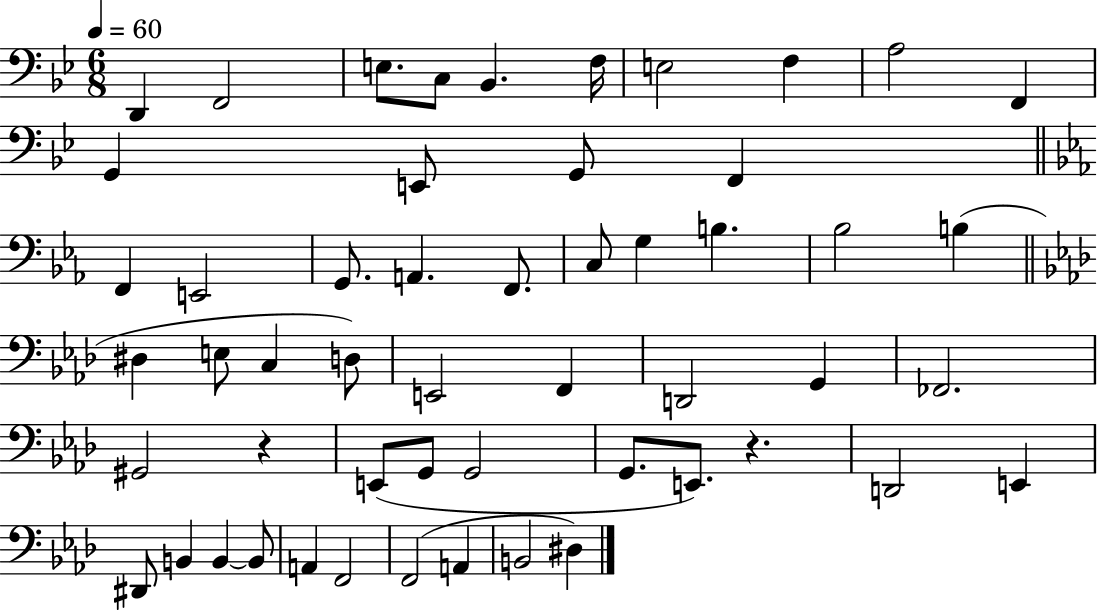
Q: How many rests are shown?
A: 2